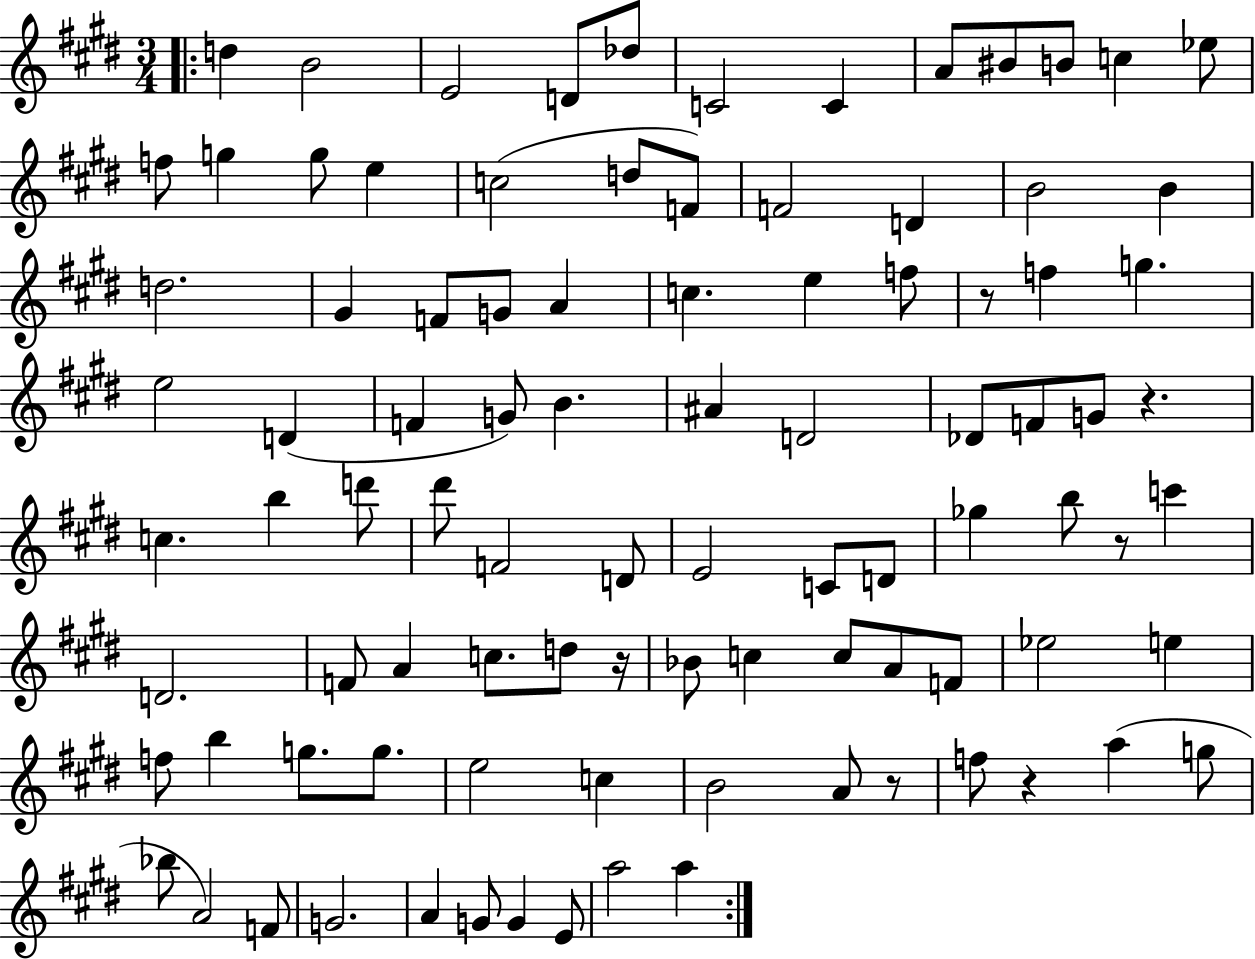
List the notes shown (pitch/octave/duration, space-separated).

D5/q B4/h E4/h D4/e Db5/e C4/h C4/q A4/e B#4/e B4/e C5/q Eb5/e F5/e G5/q G5/e E5/q C5/h D5/e F4/e F4/h D4/q B4/h B4/q D5/h. G#4/q F4/e G4/e A4/q C5/q. E5/q F5/e R/e F5/q G5/q. E5/h D4/q F4/q G4/e B4/q. A#4/q D4/h Db4/e F4/e G4/e R/q. C5/q. B5/q D6/e D#6/e F4/h D4/e E4/h C4/e D4/e Gb5/q B5/e R/e C6/q D4/h. F4/e A4/q C5/e. D5/e R/s Bb4/e C5/q C5/e A4/e F4/e Eb5/h E5/q F5/e B5/q G5/e. G5/e. E5/h C5/q B4/h A4/e R/e F5/e R/q A5/q G5/e Bb5/e A4/h F4/e G4/h. A4/q G4/e G4/q E4/e A5/h A5/q